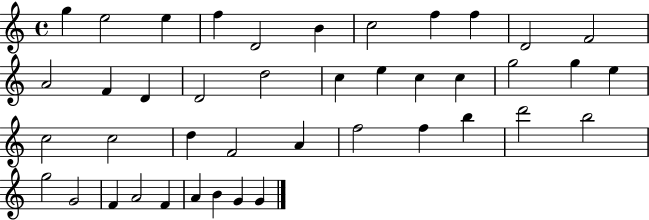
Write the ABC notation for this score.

X:1
T:
M:C
L:1/8
K:C
g2 e4 e2 | f2 D4 B2 | c4 f2 f2 | D4 F4 |
A4 F2 D2 | D4 d4 | c2 e2 c2 c2 | g4 g2 e2 |
c4 c4 | d2 F4 A2 | f4 f2 b2 | d'4 b4 |
g4 G4 | F2 A4 F2 | A2 B2 G2 G2 |]